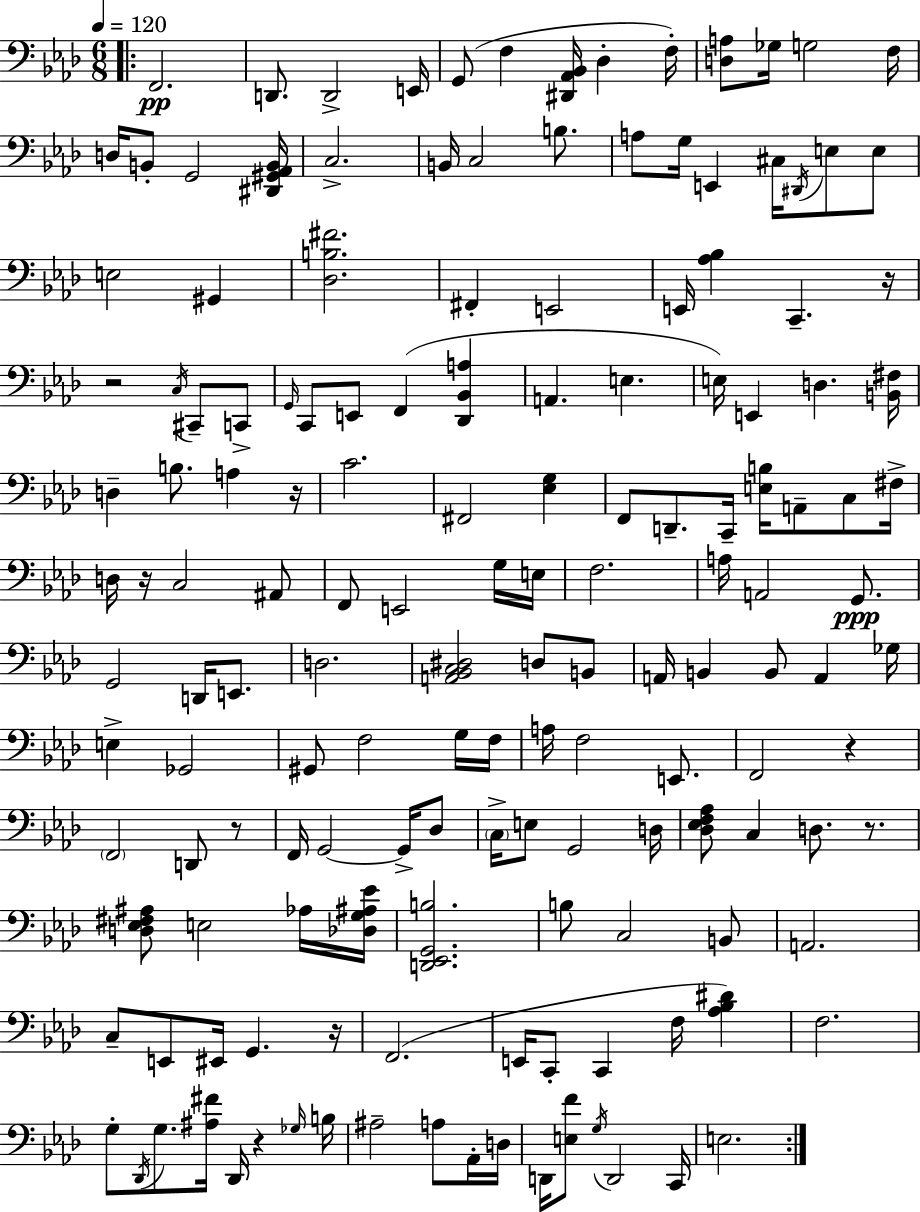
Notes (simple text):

F2/h. D2/e. D2/h E2/s G2/e F3/q [D#2,Ab2,Bb2]/s Db3/q F3/s [D3,A3]/e Gb3/s G3/h F3/s D3/s B2/e G2/h [D#2,G#2,Ab2,B2]/s C3/h. B2/s C3/h B3/e. A3/e G3/s E2/q C#3/s {D#2/s} E3/e E3/e E3/h G#2/q [Db3,B3,F#4]/h. F#2/q E2/h E2/s [Ab3,Bb3]/q C2/q. R/s R/h {C3/s} C#2/e C2/e {G2/s} C2/e E2/e F2/q [Db2,Bb2,A3]/q A2/q. E3/q. E3/s E2/q D3/q. [B2,F#3]/s D3/q B3/e. A3/q R/s C4/h. F#2/h [Eb3,G3]/q F2/e D2/e. C2/s [E3,B3]/s A2/e C3/e F#3/s D3/s R/s C3/h A#2/e F2/e E2/h G3/s E3/s F3/h. A3/s A2/h G2/e. G2/h D2/s E2/e. D3/h. [A2,Bb2,C3,D#3]/h D3/e B2/e A2/s B2/q B2/e A2/q Gb3/s E3/q Gb2/h G#2/e F3/h G3/s F3/s A3/s F3/h E2/e. F2/h R/q F2/h D2/e R/e F2/s G2/h G2/s Db3/e C3/s E3/e G2/h D3/s [Db3,Eb3,F3,Ab3]/e C3/q D3/e. R/e. [D3,Eb3,F#3,A#3]/e E3/h Ab3/s [Db3,G3,A#3,Eb4]/s [D2,Eb2,G2,B3]/h. B3/e C3/h B2/e A2/h. C3/e E2/e E#2/s G2/q. R/s F2/h. E2/s C2/e C2/q F3/s [Ab3,Bb3,D#4]/q F3/h. G3/e {Db2/s} G3/e. [A#3,F#4]/s Db2/s R/q {Gb3/s} B3/s A#3/h A3/e Ab2/s D3/s D2/s [E3,F4]/e {G3/s} D2/h C2/s E3/h.